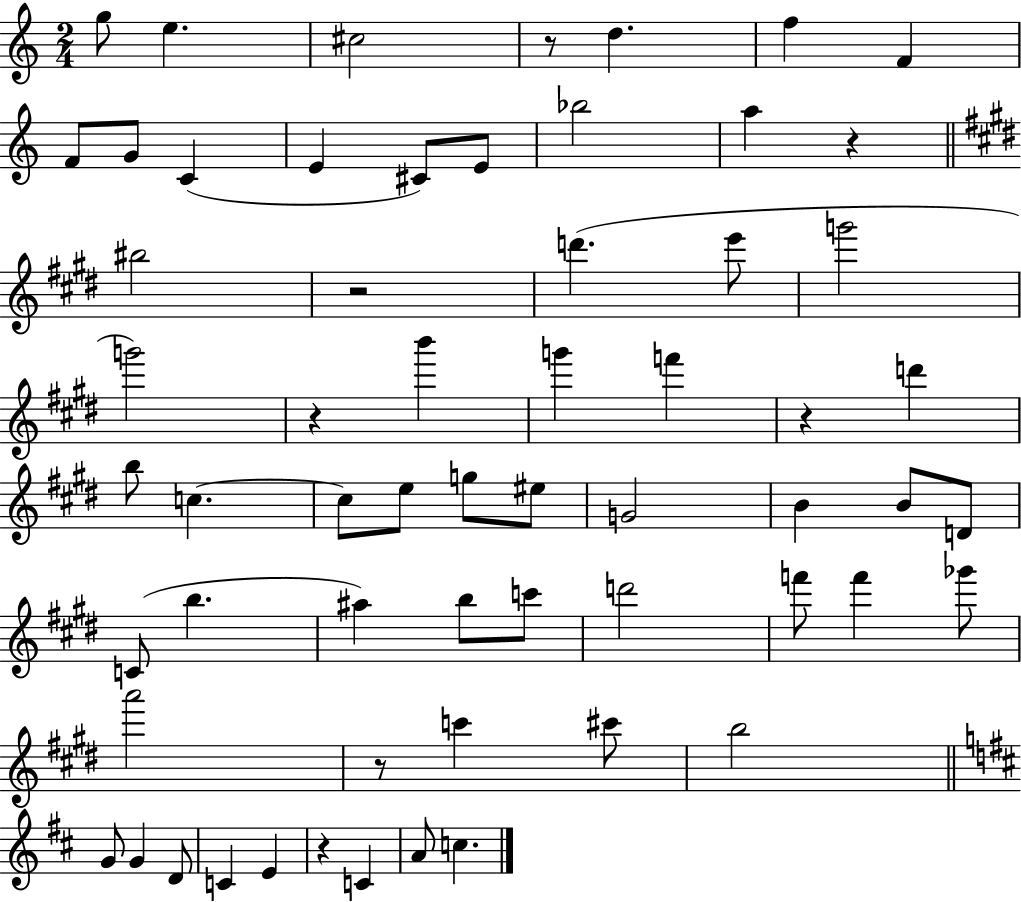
G5/e E5/q. C#5/h R/e D5/q. F5/q F4/q F4/e G4/e C4/q E4/q C#4/e E4/e Bb5/h A5/q R/q B#5/h R/h D6/q. E6/e G6/h G6/h R/q B6/q G6/q F6/q R/q D6/q B5/e C5/q. C5/e E5/e G5/e E#5/e G4/h B4/q B4/e D4/e C4/e B5/q. A#5/q B5/e C6/e D6/h F6/e F6/q Gb6/e A6/h R/e C6/q C#6/e B5/h G4/e G4/q D4/e C4/q E4/q R/q C4/q A4/e C5/q.